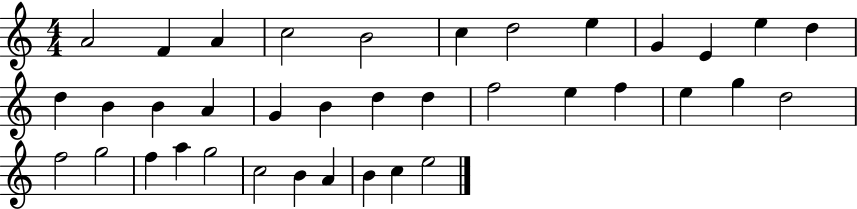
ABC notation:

X:1
T:
M:4/4
L:1/8
K:C
A4 F2 A2 | c4 B4 | c2 d4 e2 | G2 E2 e2 d2 |
d2 B2 B2 A2 | G2 B2 d2 d2 | f4 e2 f2 | e2 g2 d4 |
f4 g4 | f2 a2 g4 | c4 B2 A2 | B2 c2 e4 |]